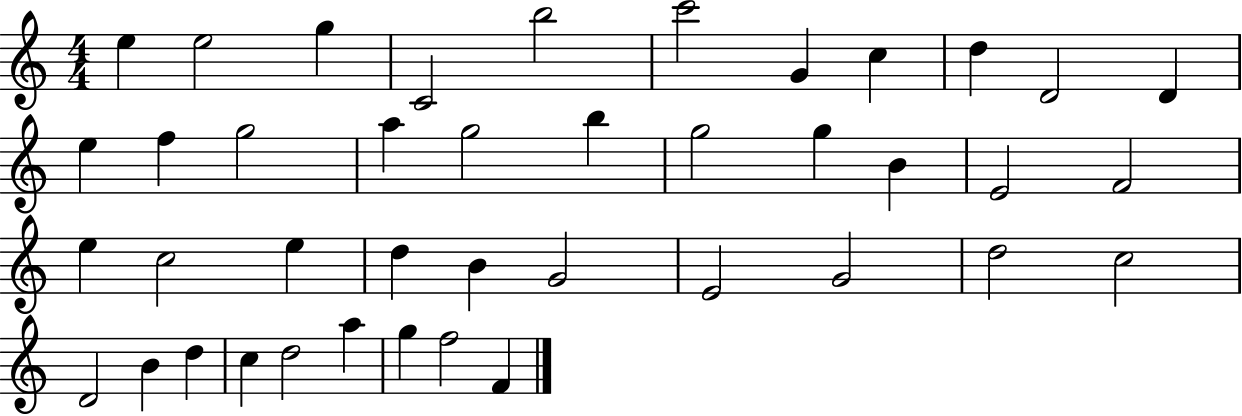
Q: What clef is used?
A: treble